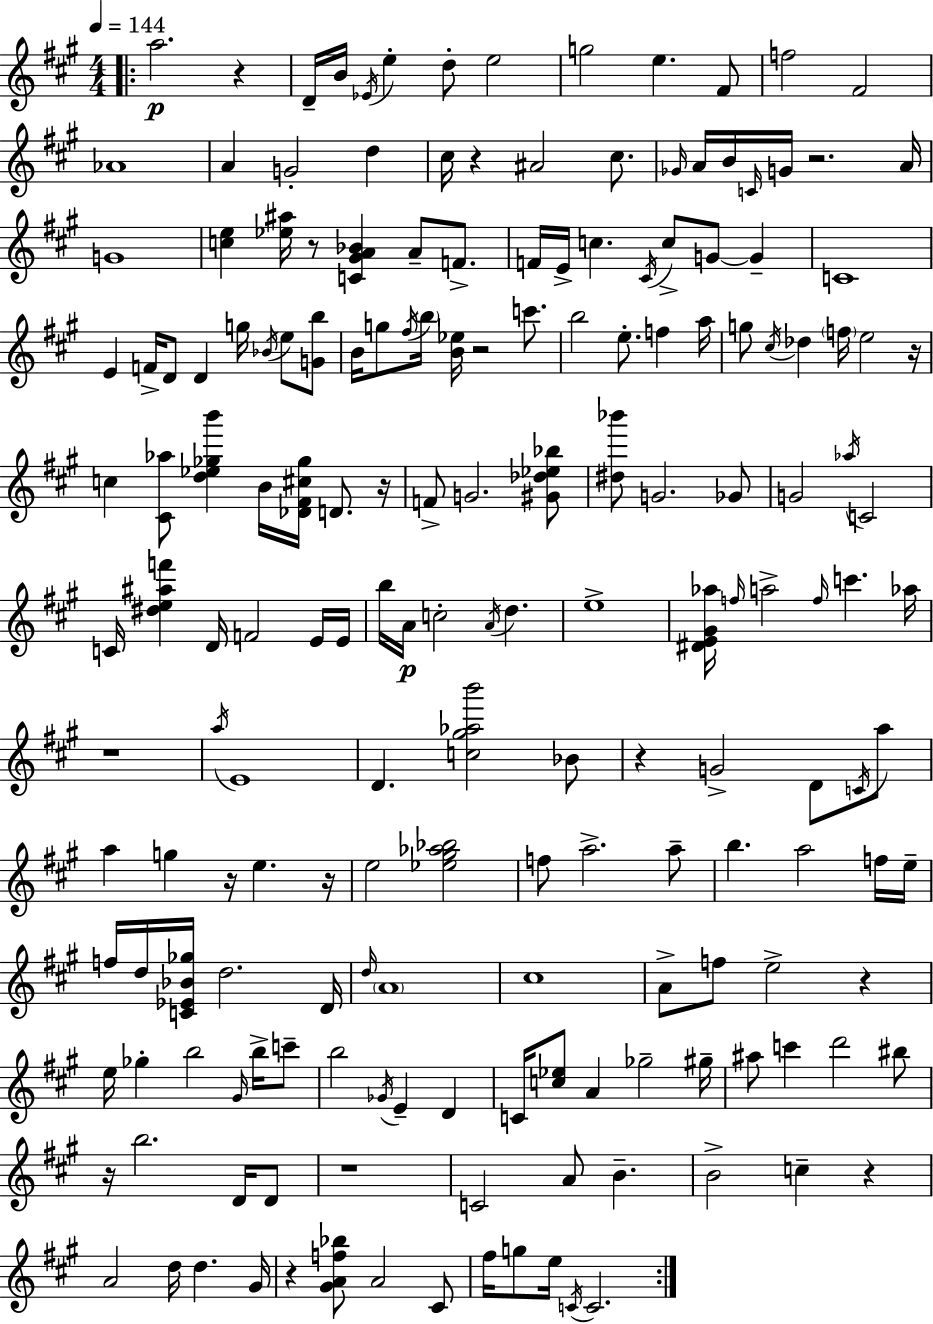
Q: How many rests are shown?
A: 16